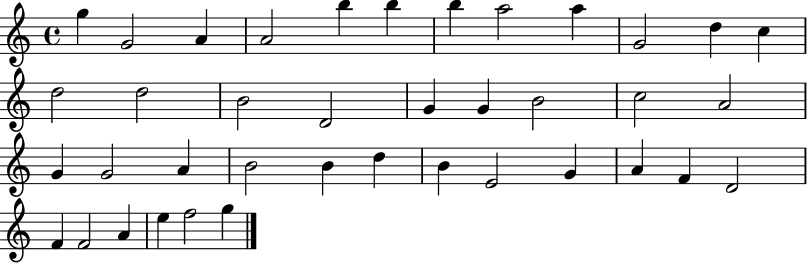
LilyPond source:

{
  \clef treble
  \time 4/4
  \defaultTimeSignature
  \key c \major
  g''4 g'2 a'4 | a'2 b''4 b''4 | b''4 a''2 a''4 | g'2 d''4 c''4 | \break d''2 d''2 | b'2 d'2 | g'4 g'4 b'2 | c''2 a'2 | \break g'4 g'2 a'4 | b'2 b'4 d''4 | b'4 e'2 g'4 | a'4 f'4 d'2 | \break f'4 f'2 a'4 | e''4 f''2 g''4 | \bar "|."
}